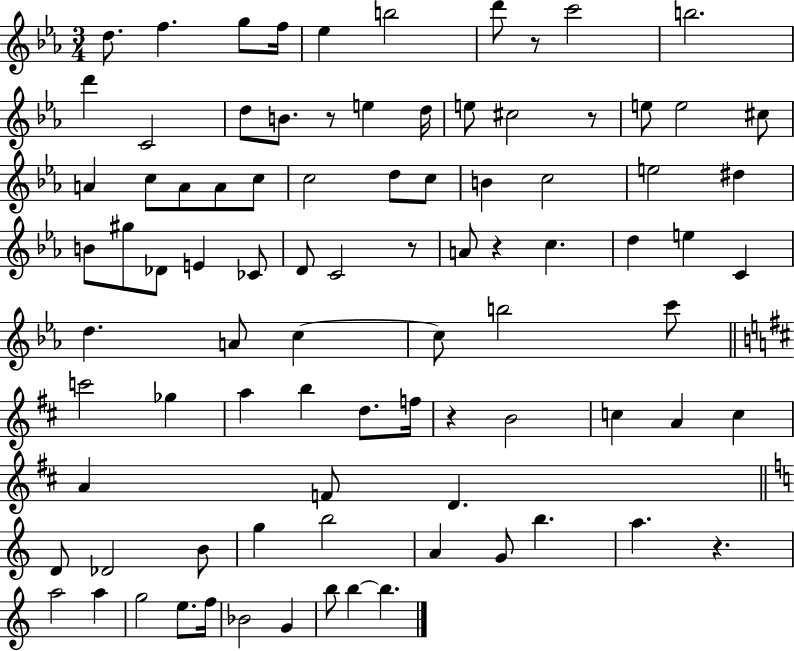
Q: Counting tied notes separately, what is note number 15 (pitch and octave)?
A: D5